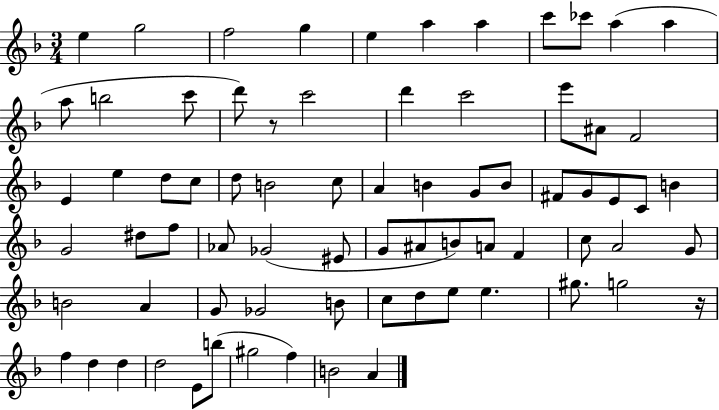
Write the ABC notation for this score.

X:1
T:
M:3/4
L:1/8
K:F
e2 g4 | f4 g2 | e2 a2 a2 | c' _c' (a2 a2 |
a =b4 c' | d') z c'4 | d'2 c'4 | e' ^A F4 |
E2 e2 d c | d =B4 c | A2 =B2 G =B | ^F G E C =B2 |
G4 ^d f | _A (_G4 ^E | G ^A =B) =A F2 | c A4 G |
=B4 A2 | G _G4 =B | c d e e3 | ^g3/2 =g4 z/2 |
f2 d2 d2 | d4 E (=b | ^g4 f2) | =B4 A2 |]